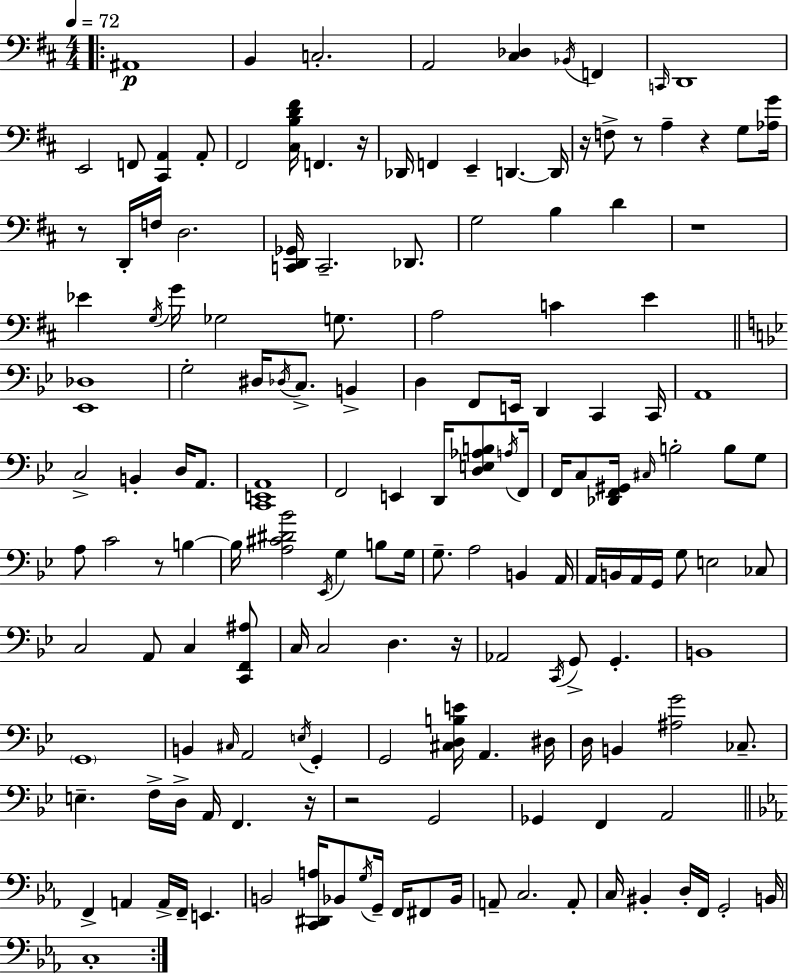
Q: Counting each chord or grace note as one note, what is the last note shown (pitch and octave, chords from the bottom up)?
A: C3